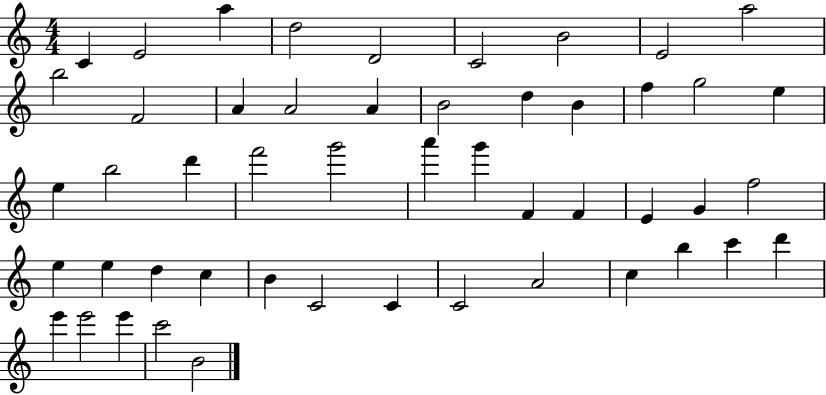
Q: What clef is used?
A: treble